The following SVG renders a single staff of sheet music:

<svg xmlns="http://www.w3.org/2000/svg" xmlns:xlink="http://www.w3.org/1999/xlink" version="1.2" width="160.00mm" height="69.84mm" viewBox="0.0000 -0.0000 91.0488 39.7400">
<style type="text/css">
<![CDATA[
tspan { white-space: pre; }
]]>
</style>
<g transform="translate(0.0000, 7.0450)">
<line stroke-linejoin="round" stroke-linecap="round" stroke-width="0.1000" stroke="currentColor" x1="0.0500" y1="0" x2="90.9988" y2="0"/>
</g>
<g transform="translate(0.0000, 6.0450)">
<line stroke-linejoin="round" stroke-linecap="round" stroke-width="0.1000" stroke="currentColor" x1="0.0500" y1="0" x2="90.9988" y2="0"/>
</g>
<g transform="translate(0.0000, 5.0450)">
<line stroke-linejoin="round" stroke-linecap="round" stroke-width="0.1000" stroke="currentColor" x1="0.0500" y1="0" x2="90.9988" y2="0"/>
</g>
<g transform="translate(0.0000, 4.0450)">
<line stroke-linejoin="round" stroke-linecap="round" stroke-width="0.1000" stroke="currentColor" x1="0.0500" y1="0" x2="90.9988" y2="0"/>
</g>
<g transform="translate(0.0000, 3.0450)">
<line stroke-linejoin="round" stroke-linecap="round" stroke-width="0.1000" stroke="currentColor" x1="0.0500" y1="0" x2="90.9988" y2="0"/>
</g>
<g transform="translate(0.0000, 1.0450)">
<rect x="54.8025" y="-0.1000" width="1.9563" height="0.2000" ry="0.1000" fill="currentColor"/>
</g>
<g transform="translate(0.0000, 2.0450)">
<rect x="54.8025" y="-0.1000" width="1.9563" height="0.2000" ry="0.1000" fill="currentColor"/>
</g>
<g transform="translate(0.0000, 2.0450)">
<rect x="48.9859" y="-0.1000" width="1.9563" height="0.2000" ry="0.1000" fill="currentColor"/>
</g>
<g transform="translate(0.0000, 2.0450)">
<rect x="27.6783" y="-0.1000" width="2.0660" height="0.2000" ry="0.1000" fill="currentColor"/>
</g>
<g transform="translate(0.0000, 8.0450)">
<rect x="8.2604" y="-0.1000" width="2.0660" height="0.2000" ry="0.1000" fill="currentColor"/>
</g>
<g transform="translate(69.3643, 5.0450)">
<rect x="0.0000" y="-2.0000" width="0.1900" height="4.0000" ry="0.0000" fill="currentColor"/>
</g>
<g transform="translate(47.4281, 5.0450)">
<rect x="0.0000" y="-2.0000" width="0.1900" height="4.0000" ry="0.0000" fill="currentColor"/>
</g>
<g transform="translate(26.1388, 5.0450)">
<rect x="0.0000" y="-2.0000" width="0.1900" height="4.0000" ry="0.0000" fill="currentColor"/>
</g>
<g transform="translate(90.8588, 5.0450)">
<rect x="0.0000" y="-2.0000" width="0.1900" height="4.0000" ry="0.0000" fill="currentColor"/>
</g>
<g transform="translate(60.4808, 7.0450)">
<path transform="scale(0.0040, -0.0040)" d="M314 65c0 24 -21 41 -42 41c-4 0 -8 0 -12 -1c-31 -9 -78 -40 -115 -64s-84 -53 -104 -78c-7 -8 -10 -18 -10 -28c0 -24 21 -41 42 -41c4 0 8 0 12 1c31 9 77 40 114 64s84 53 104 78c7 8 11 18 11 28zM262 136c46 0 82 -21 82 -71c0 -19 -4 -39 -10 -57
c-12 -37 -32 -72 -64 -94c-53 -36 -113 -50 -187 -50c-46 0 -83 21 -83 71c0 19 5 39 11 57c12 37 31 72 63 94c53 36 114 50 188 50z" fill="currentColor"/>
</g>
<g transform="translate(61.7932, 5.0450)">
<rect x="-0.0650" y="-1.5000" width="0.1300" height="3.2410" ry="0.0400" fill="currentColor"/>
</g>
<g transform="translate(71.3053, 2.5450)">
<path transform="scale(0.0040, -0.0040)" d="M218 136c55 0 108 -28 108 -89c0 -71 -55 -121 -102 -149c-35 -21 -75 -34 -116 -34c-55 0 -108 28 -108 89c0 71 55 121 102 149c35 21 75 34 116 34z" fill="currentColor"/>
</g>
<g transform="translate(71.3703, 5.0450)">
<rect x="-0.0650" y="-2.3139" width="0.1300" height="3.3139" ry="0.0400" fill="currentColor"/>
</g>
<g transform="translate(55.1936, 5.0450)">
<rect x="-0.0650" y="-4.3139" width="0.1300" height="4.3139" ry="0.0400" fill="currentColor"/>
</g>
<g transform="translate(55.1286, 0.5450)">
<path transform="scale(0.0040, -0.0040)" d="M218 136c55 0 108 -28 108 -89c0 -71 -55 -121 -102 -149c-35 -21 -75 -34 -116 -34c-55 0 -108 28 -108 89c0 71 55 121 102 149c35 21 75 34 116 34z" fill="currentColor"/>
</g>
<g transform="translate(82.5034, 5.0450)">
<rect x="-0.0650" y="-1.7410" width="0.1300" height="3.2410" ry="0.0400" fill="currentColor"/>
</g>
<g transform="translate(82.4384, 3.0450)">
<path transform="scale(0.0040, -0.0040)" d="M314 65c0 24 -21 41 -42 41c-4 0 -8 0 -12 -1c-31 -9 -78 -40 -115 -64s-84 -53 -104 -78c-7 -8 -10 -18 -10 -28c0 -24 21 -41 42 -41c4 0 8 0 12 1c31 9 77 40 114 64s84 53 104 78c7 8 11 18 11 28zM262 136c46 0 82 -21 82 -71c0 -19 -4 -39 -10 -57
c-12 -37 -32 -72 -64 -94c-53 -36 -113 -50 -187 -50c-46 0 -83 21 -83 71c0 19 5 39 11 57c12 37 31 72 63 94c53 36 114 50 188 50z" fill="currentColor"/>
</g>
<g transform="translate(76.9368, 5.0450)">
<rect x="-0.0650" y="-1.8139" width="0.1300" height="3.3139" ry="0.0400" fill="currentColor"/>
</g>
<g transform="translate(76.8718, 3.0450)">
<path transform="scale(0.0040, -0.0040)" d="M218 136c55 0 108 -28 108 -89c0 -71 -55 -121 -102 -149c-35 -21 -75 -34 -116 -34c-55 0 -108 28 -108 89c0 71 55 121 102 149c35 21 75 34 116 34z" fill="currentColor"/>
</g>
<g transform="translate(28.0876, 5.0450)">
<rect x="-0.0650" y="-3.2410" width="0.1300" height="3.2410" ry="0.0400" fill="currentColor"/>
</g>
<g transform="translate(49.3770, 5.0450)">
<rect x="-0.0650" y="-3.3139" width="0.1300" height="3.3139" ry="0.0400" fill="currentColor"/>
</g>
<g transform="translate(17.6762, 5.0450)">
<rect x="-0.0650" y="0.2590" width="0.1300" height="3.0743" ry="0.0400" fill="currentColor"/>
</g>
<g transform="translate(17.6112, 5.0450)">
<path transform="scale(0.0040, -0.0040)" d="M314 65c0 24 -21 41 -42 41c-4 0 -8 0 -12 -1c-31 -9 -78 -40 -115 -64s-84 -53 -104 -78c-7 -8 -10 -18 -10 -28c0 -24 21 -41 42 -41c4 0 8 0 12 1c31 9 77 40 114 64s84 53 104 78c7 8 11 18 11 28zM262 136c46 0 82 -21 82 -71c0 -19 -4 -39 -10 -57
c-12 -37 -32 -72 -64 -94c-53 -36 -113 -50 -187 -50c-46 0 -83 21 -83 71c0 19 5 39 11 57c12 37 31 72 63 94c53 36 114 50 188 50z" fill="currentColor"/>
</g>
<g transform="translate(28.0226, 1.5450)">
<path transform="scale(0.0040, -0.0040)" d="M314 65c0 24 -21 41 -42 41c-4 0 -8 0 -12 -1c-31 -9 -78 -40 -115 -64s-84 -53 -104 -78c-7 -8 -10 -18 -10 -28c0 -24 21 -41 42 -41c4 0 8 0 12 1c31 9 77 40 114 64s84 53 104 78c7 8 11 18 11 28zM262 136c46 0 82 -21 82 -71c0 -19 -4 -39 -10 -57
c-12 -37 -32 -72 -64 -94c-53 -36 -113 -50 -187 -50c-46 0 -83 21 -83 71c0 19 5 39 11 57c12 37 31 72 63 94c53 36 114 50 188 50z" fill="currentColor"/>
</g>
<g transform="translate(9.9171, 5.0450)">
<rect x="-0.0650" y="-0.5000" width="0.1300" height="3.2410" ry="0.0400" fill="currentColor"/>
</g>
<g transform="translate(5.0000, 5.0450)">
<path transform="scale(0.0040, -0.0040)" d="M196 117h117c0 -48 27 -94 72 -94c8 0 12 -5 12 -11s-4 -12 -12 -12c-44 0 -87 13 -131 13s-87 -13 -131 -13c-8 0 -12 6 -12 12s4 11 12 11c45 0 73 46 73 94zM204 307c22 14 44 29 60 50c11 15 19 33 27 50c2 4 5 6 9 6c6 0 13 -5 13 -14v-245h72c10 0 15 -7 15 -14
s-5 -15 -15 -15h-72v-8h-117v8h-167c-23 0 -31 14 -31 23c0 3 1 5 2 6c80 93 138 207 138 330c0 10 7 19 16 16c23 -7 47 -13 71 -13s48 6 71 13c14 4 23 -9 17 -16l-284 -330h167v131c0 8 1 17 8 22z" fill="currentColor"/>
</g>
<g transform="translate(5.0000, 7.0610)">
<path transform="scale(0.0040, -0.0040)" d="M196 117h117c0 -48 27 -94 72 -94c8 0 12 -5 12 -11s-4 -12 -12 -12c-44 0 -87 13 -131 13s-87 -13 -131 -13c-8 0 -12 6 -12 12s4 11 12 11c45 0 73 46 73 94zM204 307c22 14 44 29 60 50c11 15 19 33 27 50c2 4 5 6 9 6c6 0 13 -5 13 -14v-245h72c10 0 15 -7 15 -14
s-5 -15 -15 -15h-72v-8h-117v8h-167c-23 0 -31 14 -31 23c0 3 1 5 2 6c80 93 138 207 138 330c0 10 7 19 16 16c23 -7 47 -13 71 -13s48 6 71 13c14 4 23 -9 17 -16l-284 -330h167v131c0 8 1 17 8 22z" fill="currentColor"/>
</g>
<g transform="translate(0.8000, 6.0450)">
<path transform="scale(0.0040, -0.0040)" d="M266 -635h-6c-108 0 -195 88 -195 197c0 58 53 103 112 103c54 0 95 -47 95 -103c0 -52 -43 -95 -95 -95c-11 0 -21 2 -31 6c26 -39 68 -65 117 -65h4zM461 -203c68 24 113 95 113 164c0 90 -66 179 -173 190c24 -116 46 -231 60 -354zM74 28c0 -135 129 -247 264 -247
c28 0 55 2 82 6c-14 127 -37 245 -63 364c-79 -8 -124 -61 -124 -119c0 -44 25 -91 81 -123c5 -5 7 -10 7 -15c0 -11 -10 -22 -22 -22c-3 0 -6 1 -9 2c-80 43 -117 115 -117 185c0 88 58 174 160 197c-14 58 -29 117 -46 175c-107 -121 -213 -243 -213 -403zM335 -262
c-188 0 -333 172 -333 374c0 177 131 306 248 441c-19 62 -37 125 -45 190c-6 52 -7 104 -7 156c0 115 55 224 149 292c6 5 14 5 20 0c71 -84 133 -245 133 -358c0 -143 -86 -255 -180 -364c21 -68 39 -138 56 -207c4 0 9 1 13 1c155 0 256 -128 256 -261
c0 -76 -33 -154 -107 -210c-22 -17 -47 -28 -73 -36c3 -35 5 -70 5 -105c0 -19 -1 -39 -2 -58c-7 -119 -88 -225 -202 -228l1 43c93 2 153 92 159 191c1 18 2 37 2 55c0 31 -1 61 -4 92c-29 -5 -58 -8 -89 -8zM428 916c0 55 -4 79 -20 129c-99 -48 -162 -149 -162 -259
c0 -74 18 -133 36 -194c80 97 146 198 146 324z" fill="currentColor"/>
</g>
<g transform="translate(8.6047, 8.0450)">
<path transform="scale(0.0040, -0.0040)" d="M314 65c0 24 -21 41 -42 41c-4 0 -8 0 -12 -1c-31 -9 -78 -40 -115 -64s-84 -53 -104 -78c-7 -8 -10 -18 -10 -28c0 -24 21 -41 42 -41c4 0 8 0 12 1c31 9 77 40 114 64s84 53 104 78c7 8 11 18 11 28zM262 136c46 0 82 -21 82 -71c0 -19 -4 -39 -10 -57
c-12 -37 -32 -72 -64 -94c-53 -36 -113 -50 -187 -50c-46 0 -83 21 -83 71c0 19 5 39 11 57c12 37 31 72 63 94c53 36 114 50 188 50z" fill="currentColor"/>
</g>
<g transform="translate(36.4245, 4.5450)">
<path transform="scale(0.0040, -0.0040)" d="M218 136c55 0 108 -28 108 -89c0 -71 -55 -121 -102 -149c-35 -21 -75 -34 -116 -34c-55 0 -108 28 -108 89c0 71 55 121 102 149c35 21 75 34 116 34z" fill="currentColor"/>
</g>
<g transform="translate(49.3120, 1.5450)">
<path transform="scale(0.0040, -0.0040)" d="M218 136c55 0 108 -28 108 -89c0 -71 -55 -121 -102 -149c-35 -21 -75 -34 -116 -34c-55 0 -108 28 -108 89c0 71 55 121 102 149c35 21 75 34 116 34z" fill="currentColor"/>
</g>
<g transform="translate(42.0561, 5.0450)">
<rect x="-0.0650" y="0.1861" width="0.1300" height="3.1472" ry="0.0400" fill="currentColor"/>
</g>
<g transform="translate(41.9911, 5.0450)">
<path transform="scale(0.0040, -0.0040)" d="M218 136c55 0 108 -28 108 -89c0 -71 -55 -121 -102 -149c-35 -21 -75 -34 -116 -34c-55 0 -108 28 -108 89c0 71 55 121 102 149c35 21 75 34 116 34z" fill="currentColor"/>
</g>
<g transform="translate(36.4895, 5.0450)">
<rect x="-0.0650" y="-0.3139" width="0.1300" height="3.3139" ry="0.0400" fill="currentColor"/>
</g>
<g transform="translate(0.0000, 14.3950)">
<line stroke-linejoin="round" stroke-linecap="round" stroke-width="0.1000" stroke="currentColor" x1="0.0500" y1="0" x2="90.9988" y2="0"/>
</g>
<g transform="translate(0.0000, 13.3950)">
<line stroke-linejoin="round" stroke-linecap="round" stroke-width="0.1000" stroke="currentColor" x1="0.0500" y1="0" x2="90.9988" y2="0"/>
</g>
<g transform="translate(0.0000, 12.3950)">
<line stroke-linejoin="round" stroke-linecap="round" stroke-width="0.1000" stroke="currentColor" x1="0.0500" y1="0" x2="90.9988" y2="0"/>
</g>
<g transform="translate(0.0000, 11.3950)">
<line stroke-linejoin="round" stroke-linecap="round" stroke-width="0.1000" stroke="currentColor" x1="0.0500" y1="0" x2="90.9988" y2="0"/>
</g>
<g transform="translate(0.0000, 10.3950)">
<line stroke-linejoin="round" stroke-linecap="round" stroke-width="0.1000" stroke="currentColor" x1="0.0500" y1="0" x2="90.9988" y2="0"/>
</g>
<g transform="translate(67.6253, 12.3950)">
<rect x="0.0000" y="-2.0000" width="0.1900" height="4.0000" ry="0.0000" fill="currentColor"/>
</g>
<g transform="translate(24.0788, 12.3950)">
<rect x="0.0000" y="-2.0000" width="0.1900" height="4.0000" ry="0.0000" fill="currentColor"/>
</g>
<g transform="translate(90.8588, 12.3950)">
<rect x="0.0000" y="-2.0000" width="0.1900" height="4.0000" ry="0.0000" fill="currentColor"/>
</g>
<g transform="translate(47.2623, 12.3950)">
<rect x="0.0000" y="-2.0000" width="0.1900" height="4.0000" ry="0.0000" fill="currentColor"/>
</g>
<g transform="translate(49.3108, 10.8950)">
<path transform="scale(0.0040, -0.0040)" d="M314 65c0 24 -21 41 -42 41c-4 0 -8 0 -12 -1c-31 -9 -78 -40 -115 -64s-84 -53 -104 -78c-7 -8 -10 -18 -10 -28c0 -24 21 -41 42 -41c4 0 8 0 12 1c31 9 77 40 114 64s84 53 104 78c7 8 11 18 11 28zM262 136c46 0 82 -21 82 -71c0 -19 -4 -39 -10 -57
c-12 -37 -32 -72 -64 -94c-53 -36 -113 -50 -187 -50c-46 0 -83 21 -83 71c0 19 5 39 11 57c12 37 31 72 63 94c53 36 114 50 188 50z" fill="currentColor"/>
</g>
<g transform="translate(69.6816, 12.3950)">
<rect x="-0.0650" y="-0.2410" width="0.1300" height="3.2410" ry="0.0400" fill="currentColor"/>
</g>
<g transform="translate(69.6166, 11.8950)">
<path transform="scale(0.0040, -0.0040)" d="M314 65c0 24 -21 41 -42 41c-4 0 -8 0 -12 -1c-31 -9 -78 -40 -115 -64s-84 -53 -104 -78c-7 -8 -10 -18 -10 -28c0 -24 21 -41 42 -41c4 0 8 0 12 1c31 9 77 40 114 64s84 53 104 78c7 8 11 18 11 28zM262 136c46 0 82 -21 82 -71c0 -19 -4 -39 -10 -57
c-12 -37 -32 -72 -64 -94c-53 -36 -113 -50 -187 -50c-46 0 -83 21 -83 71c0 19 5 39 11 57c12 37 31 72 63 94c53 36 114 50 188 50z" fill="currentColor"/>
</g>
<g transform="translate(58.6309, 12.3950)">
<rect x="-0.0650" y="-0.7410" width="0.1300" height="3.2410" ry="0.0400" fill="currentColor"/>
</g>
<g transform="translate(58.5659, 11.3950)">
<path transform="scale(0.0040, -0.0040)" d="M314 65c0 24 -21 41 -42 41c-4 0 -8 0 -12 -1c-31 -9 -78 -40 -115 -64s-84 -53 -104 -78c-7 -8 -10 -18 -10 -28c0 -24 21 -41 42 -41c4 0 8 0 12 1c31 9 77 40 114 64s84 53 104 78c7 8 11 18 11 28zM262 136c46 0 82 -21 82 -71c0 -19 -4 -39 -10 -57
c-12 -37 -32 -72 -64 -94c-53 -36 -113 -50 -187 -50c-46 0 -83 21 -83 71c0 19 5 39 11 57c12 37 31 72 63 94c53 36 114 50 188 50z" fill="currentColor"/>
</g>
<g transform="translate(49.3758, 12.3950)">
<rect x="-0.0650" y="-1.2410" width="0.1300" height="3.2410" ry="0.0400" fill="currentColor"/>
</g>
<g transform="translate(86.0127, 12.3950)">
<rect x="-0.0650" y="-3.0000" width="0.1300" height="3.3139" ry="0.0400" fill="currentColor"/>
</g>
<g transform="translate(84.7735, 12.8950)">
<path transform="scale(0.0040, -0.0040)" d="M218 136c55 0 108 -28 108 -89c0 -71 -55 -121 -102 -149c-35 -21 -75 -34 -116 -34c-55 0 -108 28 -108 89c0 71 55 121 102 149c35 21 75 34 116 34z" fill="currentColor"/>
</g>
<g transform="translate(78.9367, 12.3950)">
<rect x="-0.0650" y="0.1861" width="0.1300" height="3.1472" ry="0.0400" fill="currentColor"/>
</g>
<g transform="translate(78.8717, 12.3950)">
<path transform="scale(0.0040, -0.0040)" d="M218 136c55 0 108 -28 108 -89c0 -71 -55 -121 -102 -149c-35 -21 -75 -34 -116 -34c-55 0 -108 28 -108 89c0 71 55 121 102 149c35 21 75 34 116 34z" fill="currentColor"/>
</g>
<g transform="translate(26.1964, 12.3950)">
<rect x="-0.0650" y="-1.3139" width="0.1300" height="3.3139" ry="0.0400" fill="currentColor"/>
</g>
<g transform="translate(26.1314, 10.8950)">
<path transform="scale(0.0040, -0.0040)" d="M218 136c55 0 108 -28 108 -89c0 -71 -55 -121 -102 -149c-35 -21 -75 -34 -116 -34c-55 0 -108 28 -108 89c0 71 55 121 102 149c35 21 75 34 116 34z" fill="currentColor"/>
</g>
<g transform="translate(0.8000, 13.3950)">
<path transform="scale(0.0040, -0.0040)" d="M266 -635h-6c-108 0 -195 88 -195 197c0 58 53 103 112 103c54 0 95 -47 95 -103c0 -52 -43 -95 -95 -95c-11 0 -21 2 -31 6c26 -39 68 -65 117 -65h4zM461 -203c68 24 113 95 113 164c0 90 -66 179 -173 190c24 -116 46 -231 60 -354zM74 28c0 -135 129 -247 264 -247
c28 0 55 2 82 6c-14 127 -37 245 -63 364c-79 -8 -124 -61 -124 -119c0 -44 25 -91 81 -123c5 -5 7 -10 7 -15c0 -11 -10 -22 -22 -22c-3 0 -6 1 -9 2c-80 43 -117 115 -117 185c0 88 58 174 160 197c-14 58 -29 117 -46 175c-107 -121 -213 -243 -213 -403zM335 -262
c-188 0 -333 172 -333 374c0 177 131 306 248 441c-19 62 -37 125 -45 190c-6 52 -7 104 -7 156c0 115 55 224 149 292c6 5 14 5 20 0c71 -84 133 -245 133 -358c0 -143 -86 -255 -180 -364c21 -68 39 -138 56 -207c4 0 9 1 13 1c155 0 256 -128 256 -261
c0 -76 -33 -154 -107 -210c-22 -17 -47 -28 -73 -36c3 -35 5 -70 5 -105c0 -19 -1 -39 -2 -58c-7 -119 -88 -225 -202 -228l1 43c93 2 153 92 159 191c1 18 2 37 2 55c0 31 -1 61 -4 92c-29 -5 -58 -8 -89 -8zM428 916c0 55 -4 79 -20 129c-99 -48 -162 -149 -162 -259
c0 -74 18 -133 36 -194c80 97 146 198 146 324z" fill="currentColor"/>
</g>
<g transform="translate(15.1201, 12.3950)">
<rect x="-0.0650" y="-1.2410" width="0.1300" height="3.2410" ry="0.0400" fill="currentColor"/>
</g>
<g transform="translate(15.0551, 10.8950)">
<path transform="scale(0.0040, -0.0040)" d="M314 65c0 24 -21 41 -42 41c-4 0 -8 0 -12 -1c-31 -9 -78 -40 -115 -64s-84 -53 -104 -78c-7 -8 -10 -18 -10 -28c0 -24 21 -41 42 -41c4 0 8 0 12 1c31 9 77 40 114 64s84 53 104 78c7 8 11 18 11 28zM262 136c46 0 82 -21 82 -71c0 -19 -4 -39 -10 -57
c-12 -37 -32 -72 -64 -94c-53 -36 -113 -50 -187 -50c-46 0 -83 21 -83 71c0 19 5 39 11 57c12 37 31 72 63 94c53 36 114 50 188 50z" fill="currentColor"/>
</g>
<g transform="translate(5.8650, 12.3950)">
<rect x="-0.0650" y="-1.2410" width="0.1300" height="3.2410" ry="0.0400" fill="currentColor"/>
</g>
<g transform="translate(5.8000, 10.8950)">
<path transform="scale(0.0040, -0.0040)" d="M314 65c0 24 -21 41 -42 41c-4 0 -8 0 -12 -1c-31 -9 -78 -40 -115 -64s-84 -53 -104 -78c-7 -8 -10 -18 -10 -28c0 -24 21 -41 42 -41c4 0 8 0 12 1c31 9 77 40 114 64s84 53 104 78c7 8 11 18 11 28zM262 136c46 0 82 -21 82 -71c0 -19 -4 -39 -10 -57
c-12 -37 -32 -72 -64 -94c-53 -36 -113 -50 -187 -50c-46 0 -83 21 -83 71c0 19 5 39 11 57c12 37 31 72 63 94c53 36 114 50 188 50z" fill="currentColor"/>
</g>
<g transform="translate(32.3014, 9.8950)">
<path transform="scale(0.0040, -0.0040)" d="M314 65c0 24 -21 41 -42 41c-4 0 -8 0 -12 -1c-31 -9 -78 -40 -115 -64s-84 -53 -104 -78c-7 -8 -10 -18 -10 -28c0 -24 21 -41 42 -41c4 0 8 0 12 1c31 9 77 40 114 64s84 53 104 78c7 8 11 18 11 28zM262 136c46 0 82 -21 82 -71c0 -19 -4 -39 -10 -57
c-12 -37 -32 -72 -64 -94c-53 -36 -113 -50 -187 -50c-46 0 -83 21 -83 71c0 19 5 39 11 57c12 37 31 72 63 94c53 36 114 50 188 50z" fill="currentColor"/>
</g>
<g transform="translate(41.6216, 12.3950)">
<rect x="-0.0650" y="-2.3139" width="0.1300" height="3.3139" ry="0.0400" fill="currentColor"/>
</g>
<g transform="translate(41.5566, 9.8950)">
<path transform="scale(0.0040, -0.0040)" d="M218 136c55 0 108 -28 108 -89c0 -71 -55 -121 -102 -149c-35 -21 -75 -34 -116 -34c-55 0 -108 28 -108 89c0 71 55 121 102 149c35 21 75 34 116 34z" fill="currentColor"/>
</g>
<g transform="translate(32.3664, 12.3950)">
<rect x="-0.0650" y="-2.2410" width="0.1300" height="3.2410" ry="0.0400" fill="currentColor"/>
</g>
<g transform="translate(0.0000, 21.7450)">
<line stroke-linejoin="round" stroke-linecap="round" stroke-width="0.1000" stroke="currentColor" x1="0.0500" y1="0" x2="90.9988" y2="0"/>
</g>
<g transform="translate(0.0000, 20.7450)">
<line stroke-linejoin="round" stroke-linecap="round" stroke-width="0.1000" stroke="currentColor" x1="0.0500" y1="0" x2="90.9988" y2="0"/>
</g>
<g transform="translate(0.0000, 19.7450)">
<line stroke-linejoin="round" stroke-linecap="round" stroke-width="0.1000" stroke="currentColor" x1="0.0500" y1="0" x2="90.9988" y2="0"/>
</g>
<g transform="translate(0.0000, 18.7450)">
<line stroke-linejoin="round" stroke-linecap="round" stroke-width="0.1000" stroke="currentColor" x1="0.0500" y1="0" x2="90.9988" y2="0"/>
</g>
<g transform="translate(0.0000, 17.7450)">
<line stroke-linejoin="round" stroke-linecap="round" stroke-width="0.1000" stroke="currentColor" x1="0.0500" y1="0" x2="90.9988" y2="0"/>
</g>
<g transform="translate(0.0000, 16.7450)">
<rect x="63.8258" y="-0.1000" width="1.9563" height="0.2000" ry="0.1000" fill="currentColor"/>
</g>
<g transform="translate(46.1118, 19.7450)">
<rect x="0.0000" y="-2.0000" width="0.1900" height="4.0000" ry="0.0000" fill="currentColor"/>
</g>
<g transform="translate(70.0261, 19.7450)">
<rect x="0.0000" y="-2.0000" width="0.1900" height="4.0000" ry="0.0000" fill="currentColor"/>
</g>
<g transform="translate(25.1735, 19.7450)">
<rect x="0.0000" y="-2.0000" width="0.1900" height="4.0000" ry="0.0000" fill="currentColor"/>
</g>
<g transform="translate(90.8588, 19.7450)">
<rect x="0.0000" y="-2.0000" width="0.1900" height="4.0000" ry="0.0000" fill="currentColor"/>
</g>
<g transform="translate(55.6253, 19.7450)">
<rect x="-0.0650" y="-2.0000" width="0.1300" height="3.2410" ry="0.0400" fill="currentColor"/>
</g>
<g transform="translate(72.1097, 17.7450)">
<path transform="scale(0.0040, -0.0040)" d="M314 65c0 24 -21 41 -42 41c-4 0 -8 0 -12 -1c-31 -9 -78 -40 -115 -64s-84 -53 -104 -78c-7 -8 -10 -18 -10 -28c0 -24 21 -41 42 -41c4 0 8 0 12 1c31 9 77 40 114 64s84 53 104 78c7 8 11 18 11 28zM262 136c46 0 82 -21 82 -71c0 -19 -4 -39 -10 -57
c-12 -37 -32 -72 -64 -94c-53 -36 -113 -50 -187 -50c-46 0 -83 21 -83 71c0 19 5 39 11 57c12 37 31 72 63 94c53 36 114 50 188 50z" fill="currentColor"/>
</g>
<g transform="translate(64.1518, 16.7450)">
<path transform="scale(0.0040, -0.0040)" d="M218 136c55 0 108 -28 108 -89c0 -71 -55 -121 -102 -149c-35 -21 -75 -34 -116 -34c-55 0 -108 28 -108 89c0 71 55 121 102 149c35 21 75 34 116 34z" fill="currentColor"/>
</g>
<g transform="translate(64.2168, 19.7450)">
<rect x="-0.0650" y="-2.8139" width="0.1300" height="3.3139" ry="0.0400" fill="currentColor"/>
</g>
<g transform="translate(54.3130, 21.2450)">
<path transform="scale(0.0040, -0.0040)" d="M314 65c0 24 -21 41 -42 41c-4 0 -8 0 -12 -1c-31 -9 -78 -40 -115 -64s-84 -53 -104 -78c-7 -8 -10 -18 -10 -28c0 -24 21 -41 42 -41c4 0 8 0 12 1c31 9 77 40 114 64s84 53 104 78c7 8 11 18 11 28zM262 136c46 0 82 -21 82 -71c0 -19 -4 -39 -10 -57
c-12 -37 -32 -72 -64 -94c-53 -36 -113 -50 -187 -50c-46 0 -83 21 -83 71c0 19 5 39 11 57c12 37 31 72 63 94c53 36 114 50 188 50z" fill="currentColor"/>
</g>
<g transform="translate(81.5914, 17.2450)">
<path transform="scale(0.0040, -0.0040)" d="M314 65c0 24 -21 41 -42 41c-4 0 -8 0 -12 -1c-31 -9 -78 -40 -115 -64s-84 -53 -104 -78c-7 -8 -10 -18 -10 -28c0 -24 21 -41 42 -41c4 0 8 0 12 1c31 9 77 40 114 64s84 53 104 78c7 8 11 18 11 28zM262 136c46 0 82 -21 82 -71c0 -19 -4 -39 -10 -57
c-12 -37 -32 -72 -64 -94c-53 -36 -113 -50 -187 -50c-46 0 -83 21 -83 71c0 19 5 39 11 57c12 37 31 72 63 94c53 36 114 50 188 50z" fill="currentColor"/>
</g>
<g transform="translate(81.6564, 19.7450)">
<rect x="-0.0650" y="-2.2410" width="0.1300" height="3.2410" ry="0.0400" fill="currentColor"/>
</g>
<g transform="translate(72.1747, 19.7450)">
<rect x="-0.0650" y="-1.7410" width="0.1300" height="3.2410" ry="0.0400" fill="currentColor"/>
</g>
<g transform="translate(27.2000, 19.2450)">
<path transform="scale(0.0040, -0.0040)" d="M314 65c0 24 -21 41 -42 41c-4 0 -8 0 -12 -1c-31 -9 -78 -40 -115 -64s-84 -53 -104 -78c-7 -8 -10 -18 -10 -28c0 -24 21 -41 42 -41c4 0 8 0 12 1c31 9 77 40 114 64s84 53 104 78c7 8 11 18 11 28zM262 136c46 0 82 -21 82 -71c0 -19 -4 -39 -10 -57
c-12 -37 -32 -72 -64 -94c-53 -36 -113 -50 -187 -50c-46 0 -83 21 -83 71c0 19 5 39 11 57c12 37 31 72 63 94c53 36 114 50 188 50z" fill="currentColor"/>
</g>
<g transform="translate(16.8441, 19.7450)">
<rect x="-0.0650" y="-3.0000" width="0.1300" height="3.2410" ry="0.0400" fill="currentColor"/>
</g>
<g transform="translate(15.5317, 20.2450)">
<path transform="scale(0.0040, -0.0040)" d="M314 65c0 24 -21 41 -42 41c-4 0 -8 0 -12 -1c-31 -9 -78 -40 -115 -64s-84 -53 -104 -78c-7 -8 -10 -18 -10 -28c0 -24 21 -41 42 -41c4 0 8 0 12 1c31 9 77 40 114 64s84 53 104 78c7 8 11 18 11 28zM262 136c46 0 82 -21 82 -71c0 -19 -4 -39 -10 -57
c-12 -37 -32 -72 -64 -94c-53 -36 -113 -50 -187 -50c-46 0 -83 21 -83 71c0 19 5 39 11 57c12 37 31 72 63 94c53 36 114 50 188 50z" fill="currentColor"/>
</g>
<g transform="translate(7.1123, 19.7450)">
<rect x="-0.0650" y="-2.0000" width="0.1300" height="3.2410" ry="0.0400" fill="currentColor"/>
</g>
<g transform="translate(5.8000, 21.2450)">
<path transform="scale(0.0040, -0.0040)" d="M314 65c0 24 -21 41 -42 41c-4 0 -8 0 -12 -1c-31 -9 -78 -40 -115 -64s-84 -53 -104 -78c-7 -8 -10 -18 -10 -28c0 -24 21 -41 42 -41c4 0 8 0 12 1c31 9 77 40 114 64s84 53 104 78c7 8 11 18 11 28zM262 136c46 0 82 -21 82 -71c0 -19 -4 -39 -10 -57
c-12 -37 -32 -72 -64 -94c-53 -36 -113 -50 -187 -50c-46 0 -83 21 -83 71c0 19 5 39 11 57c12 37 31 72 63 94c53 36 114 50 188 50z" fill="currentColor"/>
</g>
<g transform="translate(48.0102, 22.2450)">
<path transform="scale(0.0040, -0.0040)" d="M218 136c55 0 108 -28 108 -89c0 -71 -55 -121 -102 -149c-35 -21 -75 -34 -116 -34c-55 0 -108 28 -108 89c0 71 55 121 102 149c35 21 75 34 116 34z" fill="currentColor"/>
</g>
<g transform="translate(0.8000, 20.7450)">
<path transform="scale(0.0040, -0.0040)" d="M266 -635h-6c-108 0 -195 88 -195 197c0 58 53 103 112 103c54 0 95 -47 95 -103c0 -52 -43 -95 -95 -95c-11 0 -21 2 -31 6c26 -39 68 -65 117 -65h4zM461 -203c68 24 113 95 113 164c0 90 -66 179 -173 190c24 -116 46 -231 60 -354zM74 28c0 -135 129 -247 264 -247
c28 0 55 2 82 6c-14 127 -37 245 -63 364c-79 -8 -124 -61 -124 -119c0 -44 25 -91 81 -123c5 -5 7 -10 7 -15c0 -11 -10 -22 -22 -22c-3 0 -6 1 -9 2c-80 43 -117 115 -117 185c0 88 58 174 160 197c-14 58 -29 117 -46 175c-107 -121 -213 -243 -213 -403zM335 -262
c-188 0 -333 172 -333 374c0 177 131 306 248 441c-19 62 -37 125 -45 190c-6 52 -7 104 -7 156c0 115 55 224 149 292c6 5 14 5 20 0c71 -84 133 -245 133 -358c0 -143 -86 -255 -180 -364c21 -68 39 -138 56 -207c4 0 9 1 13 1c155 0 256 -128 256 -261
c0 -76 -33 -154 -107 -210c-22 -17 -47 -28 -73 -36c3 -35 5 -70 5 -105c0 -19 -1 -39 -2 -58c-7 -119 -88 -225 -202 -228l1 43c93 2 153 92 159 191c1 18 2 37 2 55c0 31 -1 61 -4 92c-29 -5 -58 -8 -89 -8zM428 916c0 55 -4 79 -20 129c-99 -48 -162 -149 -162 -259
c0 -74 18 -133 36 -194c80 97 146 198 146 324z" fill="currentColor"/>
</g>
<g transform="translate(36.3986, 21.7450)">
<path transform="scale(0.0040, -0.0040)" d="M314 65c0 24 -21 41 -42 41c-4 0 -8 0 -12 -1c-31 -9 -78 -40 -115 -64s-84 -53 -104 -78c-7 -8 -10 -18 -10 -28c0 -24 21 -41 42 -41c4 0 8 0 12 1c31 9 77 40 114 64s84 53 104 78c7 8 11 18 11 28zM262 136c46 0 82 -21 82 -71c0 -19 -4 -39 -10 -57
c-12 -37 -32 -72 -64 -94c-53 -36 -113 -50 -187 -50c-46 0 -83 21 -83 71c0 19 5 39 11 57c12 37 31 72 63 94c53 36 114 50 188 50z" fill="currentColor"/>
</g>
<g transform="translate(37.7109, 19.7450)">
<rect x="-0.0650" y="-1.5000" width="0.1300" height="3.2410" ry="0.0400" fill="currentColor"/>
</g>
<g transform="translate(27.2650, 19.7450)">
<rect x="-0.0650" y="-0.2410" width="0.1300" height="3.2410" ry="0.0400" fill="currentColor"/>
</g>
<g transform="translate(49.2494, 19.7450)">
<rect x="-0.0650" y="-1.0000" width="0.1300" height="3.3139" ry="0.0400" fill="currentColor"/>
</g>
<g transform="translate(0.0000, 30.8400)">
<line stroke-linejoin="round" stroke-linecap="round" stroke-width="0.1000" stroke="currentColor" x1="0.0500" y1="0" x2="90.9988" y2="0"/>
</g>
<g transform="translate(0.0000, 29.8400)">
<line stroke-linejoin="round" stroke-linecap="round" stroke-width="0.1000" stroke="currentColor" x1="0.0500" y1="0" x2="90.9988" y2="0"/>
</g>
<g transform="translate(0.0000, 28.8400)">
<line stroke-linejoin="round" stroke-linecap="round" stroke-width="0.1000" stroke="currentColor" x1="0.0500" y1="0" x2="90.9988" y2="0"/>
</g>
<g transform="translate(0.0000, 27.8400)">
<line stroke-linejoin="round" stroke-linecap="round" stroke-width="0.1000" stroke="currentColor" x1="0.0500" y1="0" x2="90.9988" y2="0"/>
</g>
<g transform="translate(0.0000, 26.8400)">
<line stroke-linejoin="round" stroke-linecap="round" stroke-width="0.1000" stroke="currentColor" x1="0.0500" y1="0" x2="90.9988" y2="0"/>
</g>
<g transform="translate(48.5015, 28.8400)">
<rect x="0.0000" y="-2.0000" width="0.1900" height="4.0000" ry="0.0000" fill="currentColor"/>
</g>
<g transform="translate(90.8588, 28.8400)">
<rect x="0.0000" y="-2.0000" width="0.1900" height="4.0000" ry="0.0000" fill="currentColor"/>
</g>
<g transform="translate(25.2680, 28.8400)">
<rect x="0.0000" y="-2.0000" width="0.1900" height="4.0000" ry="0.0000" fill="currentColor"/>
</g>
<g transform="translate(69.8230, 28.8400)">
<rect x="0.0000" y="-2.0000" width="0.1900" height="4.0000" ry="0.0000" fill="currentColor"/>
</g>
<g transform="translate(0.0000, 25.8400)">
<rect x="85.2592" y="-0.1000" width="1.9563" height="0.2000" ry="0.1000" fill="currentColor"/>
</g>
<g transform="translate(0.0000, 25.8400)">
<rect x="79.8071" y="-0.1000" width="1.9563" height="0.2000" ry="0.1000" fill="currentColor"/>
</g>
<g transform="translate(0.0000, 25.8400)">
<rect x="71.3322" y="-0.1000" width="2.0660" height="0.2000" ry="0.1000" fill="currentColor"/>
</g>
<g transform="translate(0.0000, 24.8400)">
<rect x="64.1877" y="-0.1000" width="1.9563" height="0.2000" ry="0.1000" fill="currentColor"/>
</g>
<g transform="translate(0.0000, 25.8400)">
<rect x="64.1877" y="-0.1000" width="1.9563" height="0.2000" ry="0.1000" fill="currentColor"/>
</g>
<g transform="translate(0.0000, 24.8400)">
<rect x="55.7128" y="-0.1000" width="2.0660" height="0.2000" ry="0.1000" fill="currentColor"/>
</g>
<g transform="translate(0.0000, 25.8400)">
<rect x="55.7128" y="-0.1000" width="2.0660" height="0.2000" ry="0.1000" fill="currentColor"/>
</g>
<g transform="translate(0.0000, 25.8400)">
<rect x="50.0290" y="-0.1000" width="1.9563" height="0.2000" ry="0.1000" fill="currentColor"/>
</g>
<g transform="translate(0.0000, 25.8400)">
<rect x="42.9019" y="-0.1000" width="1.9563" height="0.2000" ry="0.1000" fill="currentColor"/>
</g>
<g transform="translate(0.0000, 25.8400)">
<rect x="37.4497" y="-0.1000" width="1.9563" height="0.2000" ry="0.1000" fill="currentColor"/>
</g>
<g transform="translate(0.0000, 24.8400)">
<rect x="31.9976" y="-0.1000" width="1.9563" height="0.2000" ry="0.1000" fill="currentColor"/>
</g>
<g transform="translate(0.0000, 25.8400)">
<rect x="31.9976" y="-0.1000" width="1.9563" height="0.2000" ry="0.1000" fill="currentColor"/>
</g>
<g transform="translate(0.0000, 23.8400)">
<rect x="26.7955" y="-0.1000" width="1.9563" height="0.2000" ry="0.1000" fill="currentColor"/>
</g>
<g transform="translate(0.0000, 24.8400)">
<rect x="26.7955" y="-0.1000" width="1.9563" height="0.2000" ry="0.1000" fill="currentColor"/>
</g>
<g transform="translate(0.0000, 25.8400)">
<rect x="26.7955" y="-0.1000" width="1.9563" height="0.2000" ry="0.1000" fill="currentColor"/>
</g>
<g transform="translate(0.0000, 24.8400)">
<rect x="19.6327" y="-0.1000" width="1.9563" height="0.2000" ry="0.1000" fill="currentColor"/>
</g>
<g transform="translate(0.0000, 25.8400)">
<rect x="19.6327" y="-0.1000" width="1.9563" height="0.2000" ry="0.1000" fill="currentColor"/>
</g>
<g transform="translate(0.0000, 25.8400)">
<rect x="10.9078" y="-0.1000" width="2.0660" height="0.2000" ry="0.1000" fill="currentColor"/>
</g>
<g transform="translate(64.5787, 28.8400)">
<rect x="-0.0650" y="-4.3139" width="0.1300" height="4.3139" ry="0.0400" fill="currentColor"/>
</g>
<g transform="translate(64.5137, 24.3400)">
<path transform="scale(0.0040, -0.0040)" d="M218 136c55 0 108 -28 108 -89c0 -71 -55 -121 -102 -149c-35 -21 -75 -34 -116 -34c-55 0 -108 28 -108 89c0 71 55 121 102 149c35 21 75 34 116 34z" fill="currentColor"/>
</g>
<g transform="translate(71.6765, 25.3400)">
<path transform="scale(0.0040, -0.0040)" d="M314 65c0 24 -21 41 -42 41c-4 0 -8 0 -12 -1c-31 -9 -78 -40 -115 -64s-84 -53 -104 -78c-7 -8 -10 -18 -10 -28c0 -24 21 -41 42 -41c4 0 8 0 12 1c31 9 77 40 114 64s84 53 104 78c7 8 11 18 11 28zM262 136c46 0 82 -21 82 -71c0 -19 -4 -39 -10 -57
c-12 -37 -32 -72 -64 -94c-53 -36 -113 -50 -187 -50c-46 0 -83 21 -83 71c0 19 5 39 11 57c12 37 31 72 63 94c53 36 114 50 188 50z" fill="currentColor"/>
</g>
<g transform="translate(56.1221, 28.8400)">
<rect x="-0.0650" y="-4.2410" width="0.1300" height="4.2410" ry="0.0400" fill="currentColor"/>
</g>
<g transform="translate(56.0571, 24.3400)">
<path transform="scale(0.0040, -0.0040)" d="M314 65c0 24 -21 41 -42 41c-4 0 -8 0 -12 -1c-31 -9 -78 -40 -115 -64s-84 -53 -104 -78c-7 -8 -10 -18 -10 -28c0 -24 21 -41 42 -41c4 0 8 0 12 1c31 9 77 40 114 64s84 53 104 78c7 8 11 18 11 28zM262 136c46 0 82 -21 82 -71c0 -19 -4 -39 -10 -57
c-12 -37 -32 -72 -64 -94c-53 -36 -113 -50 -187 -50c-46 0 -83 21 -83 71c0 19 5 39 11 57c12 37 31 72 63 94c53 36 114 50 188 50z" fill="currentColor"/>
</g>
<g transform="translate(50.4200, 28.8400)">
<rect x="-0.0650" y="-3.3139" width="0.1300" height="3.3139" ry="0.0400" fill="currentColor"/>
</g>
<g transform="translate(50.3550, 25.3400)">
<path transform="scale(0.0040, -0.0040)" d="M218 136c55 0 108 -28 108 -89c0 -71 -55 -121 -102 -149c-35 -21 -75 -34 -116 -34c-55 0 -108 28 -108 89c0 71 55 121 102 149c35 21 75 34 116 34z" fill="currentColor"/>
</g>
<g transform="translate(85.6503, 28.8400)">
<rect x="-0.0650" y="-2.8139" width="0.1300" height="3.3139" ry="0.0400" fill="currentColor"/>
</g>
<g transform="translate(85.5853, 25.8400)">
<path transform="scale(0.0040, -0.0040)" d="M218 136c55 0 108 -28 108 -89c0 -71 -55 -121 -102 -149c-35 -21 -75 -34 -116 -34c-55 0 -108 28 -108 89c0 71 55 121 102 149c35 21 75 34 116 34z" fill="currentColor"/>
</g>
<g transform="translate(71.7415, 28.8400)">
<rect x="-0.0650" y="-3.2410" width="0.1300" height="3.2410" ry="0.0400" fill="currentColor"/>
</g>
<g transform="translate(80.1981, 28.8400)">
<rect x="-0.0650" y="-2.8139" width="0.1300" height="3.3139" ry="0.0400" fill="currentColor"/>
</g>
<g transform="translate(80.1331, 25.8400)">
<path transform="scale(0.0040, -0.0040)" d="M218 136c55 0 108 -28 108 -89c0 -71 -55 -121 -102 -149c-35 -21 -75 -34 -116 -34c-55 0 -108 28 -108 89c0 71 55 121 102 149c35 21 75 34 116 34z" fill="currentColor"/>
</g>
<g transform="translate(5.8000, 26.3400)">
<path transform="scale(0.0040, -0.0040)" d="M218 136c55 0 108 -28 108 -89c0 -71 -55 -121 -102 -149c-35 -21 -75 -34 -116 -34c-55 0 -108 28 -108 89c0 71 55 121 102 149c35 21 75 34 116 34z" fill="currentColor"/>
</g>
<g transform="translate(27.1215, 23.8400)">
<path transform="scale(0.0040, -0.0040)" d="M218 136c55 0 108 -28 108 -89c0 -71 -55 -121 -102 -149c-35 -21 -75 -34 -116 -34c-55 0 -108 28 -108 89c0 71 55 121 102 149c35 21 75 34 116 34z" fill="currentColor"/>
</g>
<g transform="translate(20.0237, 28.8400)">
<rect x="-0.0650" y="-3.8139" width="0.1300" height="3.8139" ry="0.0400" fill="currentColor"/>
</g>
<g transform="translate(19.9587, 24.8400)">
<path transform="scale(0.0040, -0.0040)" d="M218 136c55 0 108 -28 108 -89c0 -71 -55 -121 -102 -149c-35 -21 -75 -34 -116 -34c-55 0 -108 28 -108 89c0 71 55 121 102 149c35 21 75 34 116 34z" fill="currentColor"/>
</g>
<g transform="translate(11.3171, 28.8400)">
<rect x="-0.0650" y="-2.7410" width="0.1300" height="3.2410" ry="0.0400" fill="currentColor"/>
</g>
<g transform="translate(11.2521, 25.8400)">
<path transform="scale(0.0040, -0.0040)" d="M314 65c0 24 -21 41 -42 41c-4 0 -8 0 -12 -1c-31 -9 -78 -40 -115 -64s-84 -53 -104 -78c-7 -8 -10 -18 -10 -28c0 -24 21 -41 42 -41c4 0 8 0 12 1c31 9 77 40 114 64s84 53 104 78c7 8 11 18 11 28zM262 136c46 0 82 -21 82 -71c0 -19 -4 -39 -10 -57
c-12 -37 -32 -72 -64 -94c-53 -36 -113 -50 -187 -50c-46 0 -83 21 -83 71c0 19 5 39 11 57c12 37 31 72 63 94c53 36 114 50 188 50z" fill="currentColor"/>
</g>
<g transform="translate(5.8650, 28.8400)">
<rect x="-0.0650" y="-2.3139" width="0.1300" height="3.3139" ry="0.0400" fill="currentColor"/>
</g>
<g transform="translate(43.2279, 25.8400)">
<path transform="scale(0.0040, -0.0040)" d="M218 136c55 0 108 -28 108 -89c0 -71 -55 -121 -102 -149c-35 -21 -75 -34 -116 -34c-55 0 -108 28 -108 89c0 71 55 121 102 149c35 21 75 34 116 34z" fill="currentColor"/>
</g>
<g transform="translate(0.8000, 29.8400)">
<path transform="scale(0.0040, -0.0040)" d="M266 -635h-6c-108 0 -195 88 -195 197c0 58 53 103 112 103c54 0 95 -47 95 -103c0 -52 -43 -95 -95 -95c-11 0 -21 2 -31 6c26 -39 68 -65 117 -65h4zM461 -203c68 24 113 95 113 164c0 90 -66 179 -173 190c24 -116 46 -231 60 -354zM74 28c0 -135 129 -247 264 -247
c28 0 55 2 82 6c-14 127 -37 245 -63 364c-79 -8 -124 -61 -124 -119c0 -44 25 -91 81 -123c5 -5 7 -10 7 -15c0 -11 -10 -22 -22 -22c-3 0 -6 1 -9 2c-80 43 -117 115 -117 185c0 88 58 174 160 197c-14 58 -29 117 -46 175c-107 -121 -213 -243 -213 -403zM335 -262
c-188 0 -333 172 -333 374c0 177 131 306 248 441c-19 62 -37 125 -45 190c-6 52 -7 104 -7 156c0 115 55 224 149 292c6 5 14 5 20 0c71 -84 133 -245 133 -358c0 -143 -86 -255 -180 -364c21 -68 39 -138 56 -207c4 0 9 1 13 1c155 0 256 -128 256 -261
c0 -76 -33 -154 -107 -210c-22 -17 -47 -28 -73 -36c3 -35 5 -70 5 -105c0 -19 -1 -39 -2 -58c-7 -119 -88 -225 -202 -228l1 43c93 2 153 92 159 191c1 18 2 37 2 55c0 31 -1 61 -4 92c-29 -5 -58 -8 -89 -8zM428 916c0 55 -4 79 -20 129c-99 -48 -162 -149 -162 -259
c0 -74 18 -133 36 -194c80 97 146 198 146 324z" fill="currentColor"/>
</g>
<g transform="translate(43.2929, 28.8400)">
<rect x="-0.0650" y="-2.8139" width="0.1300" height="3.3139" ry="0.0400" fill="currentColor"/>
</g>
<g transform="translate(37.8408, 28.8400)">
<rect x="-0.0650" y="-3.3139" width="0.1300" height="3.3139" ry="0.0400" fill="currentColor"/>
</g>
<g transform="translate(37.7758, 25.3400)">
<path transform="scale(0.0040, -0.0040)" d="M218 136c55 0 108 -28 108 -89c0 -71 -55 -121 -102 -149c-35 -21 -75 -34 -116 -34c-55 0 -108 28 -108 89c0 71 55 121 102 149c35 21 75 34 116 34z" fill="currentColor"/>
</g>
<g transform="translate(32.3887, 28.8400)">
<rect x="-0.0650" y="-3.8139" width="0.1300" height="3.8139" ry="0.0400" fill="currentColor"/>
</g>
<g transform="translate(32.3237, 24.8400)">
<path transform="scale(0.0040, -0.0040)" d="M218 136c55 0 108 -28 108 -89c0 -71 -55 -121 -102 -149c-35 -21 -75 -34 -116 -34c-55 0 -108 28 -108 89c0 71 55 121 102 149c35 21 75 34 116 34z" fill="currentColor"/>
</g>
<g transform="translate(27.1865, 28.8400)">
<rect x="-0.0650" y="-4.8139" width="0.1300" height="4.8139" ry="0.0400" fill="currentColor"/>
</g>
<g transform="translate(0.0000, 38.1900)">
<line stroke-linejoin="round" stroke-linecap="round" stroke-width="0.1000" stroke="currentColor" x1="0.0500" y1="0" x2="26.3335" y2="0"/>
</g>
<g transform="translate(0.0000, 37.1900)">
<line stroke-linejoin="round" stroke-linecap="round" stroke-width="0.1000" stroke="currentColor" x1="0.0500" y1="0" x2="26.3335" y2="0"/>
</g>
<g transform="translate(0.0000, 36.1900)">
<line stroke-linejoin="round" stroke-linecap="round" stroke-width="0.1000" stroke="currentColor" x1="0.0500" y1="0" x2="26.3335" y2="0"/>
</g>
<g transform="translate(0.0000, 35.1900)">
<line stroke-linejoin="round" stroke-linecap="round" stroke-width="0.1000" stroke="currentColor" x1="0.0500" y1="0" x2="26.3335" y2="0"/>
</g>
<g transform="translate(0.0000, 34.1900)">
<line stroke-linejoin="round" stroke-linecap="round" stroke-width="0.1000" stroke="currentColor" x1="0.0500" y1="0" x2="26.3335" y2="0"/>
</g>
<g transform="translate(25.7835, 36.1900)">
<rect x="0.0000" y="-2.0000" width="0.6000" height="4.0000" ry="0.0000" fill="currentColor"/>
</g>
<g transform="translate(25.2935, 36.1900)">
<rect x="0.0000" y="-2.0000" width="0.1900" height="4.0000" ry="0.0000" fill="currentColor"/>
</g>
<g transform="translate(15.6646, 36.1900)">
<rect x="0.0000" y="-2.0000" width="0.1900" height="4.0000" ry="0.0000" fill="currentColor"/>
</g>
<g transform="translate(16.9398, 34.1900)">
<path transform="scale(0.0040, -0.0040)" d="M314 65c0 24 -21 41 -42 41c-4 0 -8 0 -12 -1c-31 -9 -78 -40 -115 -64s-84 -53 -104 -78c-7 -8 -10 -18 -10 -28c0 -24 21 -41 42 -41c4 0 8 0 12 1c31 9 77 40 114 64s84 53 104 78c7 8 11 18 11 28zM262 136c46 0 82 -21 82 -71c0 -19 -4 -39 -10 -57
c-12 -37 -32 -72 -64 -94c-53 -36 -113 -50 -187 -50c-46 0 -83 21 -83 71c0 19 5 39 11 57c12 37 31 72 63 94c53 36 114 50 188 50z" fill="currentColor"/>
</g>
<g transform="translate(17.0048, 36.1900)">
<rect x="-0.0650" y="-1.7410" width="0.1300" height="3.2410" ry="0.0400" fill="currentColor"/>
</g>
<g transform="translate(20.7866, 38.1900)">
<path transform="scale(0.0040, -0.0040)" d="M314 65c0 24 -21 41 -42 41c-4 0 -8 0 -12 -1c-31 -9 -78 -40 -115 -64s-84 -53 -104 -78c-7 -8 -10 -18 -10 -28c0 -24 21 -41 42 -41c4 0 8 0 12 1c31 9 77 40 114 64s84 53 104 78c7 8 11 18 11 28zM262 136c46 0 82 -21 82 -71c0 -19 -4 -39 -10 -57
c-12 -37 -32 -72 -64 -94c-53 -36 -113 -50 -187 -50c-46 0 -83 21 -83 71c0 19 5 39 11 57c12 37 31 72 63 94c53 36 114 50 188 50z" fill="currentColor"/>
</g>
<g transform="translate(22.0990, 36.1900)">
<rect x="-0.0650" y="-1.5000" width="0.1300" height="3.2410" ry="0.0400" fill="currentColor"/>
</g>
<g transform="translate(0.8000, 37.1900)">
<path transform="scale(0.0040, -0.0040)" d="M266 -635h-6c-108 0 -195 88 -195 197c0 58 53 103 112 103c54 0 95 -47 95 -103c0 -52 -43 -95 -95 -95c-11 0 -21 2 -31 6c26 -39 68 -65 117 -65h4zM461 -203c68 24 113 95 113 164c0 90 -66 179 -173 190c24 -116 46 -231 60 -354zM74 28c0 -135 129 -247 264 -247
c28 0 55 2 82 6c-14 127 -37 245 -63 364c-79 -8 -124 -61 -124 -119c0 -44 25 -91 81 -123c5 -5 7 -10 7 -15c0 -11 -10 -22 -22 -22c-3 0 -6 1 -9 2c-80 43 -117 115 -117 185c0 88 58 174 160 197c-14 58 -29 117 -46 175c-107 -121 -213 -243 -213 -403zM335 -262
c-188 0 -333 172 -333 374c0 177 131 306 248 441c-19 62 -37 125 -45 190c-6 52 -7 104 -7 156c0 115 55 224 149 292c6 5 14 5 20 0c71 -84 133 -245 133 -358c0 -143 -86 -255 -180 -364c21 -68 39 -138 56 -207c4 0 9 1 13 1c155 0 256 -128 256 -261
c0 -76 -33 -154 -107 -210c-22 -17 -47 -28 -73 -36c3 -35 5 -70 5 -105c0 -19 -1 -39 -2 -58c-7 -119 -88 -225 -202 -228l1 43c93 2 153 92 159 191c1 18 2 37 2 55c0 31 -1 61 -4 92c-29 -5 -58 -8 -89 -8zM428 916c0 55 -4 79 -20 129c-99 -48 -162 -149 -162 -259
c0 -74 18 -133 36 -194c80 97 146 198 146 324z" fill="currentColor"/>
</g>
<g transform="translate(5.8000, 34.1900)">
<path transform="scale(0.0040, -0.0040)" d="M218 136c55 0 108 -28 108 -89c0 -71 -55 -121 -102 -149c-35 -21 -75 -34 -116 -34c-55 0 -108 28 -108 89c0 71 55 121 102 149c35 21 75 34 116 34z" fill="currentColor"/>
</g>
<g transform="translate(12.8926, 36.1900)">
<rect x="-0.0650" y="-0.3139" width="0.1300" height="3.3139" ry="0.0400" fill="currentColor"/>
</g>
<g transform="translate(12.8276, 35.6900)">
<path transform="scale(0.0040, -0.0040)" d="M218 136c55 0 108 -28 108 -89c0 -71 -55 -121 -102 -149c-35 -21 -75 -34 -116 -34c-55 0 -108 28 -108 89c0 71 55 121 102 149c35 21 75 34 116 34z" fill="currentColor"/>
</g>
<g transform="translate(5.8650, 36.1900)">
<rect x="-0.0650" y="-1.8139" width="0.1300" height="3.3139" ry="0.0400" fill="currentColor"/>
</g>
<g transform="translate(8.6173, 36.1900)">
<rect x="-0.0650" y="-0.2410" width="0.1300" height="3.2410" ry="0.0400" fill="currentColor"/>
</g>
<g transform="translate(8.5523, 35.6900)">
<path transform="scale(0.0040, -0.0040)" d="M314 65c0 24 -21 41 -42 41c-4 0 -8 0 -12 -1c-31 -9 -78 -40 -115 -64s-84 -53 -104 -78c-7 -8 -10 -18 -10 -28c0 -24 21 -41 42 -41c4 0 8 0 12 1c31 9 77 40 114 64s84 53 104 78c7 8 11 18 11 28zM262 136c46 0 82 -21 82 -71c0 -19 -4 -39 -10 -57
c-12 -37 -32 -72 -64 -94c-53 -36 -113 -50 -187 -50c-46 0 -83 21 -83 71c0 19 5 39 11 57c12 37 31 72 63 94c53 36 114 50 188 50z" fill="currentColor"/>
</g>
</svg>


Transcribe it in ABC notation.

X:1
T:
M:4/4
L:1/8
K:C
C4 B4 | b4 c2 B2 | b2 d'2 E4 | g2 f2 f4 |
e4 e4 | e2 g4 g2 | e4 d4 | c4 B2 A2 |
F4 A4 | c4 E4 | D2 F4 a2 | f4 g4 |
g2 a4 c'2 | e'2 c'2 b2 a2 | b2 d'4 d'2 | b4 a2 a2 |
f2 c4 c2 | f4 E4 |]